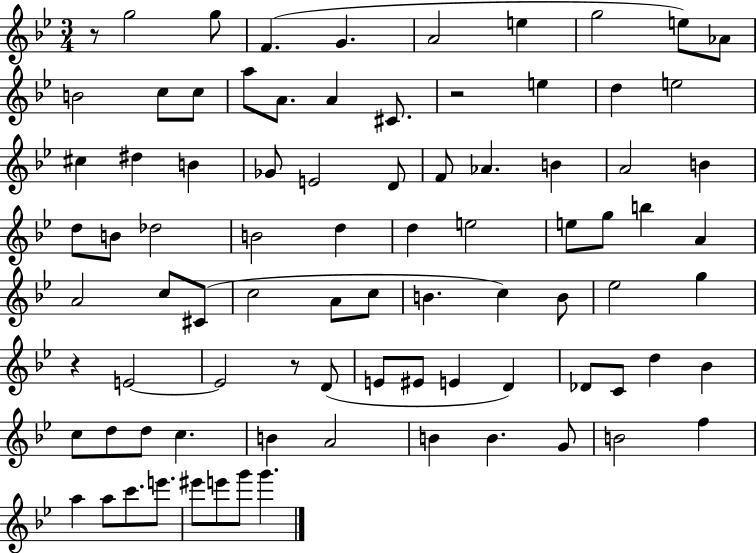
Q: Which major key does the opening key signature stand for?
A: Bb major